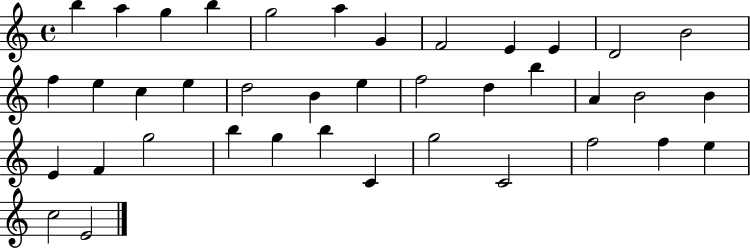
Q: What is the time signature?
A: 4/4